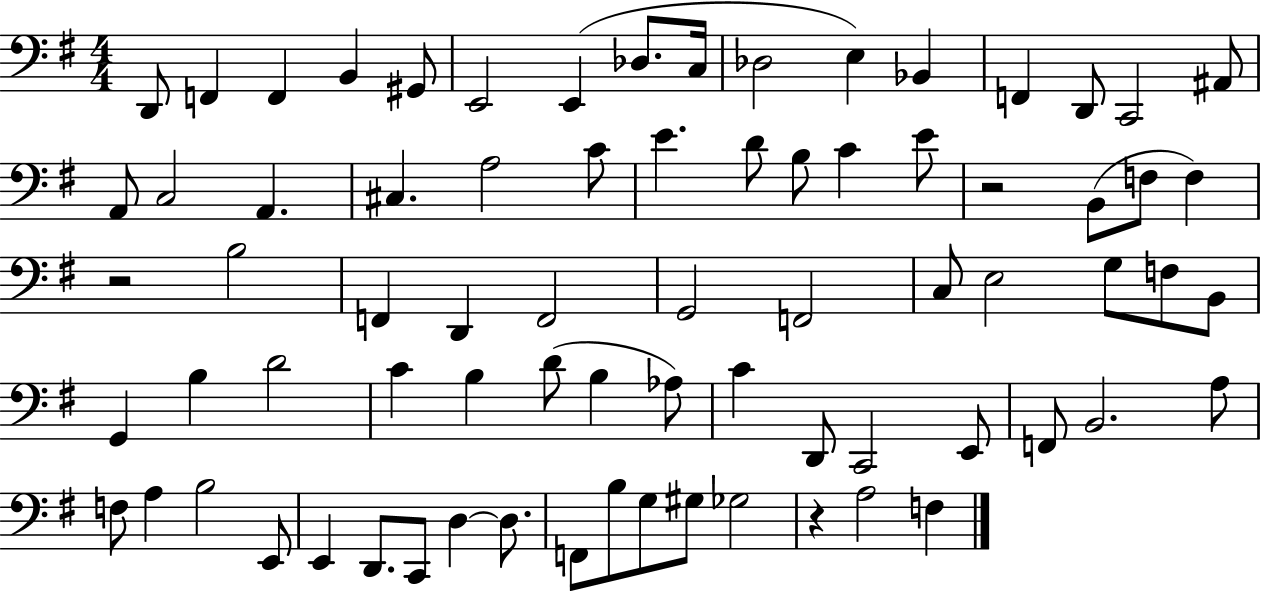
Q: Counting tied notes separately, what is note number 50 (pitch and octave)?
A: C4